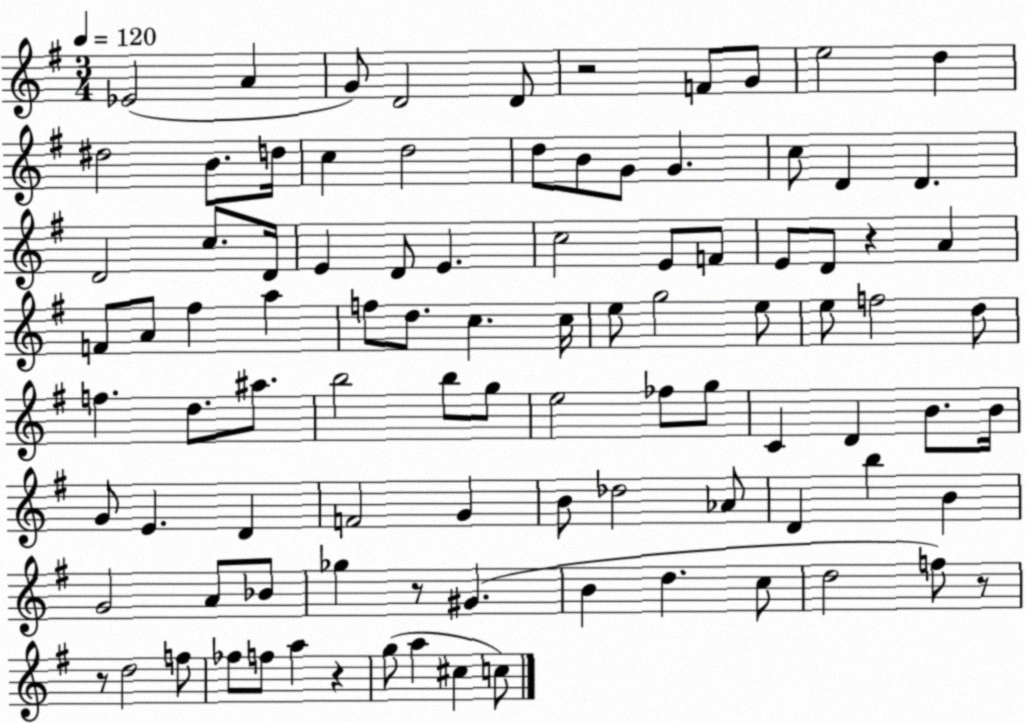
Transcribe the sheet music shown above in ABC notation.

X:1
T:
M:3/4
L:1/8
Q:1/4=120
K:G
(_E4 A2 | G) D4 D | z4 =F G | e4 d2 |
^d4 B3/2 =d/2 | c2 d4 | d B G G3 | c D2 D3 |
D4 c3/2 D/2 | E2 D E3 | c4 E =F | E D z2 A2 |
=F A ^f2 a2 | =f d3/2 c3 c/2 | e g4 e | e =f4 d |
=f3 d3/2 ^a3/2 | b4 b g | e4 _f g | C2 D2 B3/2 B/2 |
G E3 D2 | =F4 G2 | B _d4 _A | D2 b2 B2 |
G4 A _B | _g2 z (^G3 | B2 d3 c | d4 =f) z |
z d4 =f | _f =f a2 z2 | (g a2 ^c2 =c) |]